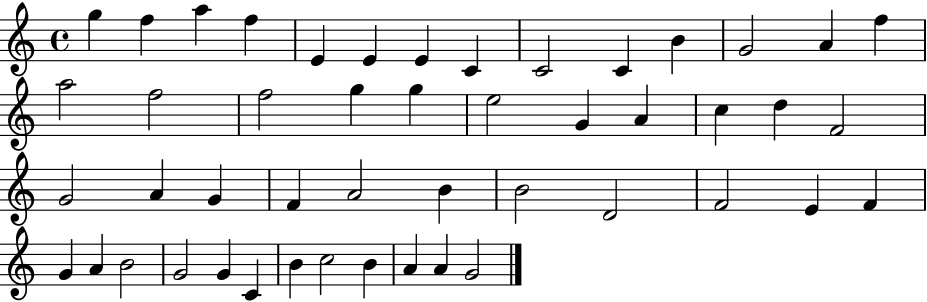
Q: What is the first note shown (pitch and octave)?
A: G5